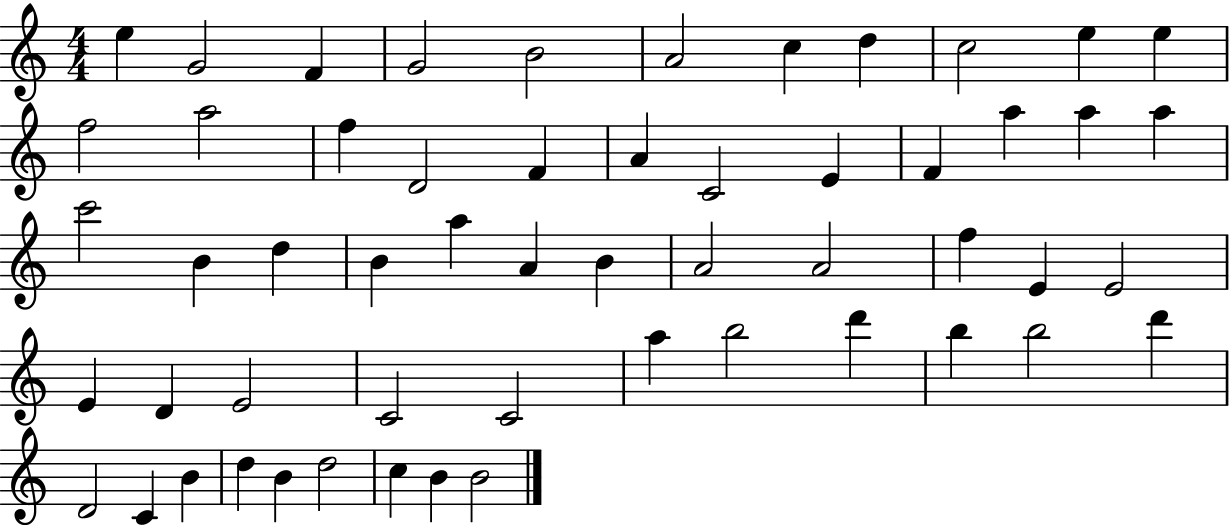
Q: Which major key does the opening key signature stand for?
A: C major